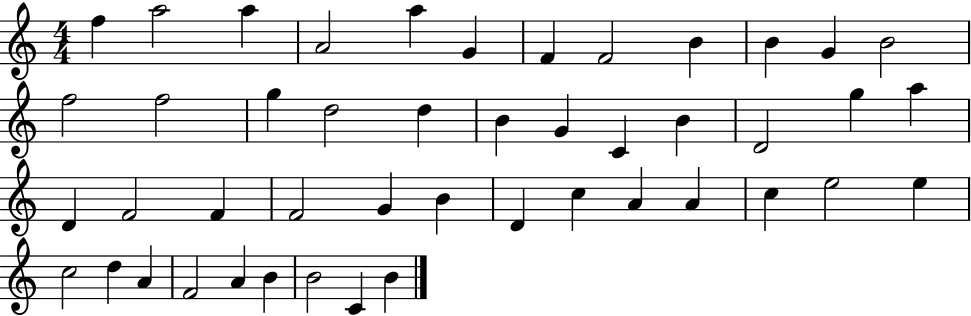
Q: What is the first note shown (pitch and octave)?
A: F5